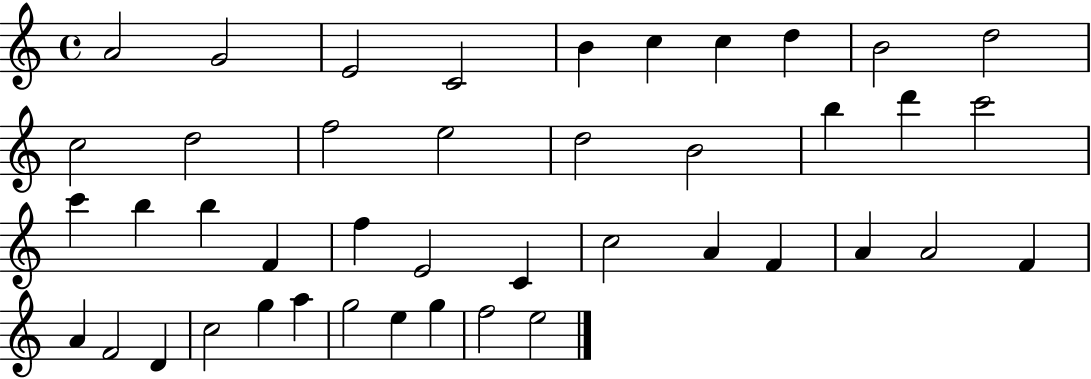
{
  \clef treble
  \time 4/4
  \defaultTimeSignature
  \key c \major
  a'2 g'2 | e'2 c'2 | b'4 c''4 c''4 d''4 | b'2 d''2 | \break c''2 d''2 | f''2 e''2 | d''2 b'2 | b''4 d'''4 c'''2 | \break c'''4 b''4 b''4 f'4 | f''4 e'2 c'4 | c''2 a'4 f'4 | a'4 a'2 f'4 | \break a'4 f'2 d'4 | c''2 g''4 a''4 | g''2 e''4 g''4 | f''2 e''2 | \break \bar "|."
}